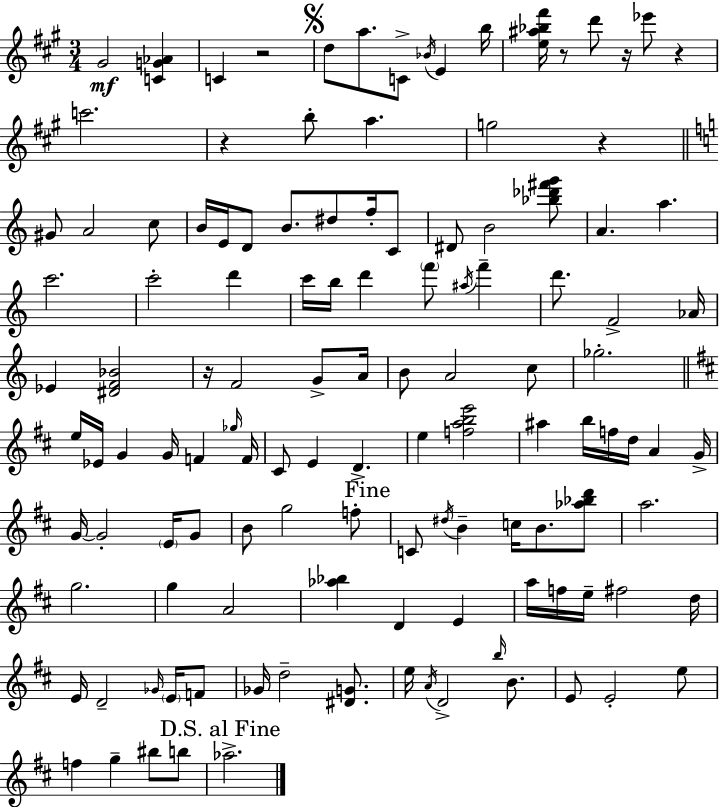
G#4/h [C4,G4,Ab4]/q C4/q R/h D5/e A5/e. C4/e {Bb4/s} E4/q B5/s [E5,A#5,Bb5,F#6]/s R/e D6/e R/s Eb6/e R/q C6/h. R/q B5/e A5/q. G5/h R/q G#4/e A4/h C5/e B4/s E4/s D4/e B4/e. D#5/e F5/s C4/e D#4/e B4/h [Bb5,Db6,F#6,G6]/e A4/q. A5/q. C6/h. C6/h D6/q C6/s B5/s D6/q F6/e {A#5/s} F6/q D6/e. F4/h Ab4/s Eb4/q [D#4,F4,Bb4]/h R/s F4/h G4/e A4/s B4/e A4/h C5/e Gb5/h. E5/s Eb4/s G4/q G4/s F4/q {Gb5/s} F4/s C#4/e E4/q D4/q. E5/q [F5,A5,B5,E6]/h A#5/q B5/s F5/s D5/s A4/q G4/s G4/s G4/h E4/s G4/e B4/e G5/h F5/e C4/e {D#5/s} B4/q C5/s B4/e. [Ab5,Bb5,D6]/e A5/h. G5/h. G5/q A4/h [Ab5,Bb5]/q D4/q E4/q A5/s F5/s E5/s F#5/h D5/s E4/s D4/h {Gb4/s} E4/s F4/e Gb4/s D5/h [D#4,G4]/e. E5/s {A4/s} D4/h {B5/s} B4/e. E4/e E4/h E5/e F5/q G5/q B#5/e B5/e Ab5/h.